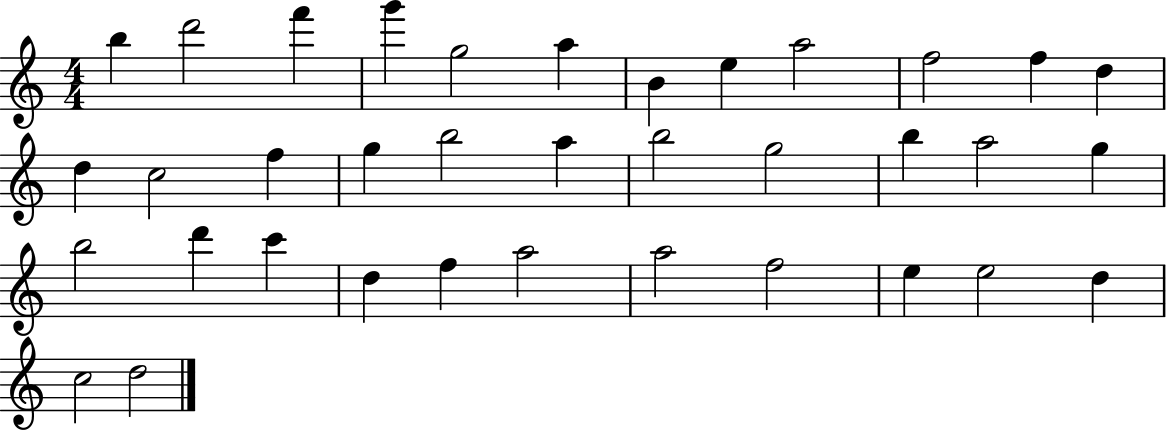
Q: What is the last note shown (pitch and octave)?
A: D5